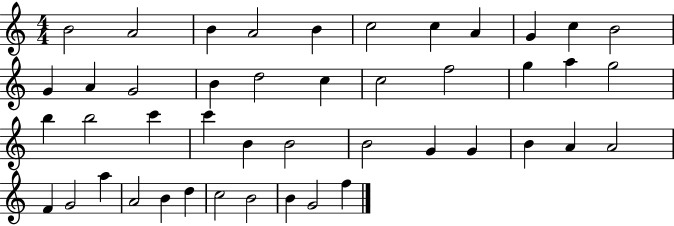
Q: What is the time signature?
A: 4/4